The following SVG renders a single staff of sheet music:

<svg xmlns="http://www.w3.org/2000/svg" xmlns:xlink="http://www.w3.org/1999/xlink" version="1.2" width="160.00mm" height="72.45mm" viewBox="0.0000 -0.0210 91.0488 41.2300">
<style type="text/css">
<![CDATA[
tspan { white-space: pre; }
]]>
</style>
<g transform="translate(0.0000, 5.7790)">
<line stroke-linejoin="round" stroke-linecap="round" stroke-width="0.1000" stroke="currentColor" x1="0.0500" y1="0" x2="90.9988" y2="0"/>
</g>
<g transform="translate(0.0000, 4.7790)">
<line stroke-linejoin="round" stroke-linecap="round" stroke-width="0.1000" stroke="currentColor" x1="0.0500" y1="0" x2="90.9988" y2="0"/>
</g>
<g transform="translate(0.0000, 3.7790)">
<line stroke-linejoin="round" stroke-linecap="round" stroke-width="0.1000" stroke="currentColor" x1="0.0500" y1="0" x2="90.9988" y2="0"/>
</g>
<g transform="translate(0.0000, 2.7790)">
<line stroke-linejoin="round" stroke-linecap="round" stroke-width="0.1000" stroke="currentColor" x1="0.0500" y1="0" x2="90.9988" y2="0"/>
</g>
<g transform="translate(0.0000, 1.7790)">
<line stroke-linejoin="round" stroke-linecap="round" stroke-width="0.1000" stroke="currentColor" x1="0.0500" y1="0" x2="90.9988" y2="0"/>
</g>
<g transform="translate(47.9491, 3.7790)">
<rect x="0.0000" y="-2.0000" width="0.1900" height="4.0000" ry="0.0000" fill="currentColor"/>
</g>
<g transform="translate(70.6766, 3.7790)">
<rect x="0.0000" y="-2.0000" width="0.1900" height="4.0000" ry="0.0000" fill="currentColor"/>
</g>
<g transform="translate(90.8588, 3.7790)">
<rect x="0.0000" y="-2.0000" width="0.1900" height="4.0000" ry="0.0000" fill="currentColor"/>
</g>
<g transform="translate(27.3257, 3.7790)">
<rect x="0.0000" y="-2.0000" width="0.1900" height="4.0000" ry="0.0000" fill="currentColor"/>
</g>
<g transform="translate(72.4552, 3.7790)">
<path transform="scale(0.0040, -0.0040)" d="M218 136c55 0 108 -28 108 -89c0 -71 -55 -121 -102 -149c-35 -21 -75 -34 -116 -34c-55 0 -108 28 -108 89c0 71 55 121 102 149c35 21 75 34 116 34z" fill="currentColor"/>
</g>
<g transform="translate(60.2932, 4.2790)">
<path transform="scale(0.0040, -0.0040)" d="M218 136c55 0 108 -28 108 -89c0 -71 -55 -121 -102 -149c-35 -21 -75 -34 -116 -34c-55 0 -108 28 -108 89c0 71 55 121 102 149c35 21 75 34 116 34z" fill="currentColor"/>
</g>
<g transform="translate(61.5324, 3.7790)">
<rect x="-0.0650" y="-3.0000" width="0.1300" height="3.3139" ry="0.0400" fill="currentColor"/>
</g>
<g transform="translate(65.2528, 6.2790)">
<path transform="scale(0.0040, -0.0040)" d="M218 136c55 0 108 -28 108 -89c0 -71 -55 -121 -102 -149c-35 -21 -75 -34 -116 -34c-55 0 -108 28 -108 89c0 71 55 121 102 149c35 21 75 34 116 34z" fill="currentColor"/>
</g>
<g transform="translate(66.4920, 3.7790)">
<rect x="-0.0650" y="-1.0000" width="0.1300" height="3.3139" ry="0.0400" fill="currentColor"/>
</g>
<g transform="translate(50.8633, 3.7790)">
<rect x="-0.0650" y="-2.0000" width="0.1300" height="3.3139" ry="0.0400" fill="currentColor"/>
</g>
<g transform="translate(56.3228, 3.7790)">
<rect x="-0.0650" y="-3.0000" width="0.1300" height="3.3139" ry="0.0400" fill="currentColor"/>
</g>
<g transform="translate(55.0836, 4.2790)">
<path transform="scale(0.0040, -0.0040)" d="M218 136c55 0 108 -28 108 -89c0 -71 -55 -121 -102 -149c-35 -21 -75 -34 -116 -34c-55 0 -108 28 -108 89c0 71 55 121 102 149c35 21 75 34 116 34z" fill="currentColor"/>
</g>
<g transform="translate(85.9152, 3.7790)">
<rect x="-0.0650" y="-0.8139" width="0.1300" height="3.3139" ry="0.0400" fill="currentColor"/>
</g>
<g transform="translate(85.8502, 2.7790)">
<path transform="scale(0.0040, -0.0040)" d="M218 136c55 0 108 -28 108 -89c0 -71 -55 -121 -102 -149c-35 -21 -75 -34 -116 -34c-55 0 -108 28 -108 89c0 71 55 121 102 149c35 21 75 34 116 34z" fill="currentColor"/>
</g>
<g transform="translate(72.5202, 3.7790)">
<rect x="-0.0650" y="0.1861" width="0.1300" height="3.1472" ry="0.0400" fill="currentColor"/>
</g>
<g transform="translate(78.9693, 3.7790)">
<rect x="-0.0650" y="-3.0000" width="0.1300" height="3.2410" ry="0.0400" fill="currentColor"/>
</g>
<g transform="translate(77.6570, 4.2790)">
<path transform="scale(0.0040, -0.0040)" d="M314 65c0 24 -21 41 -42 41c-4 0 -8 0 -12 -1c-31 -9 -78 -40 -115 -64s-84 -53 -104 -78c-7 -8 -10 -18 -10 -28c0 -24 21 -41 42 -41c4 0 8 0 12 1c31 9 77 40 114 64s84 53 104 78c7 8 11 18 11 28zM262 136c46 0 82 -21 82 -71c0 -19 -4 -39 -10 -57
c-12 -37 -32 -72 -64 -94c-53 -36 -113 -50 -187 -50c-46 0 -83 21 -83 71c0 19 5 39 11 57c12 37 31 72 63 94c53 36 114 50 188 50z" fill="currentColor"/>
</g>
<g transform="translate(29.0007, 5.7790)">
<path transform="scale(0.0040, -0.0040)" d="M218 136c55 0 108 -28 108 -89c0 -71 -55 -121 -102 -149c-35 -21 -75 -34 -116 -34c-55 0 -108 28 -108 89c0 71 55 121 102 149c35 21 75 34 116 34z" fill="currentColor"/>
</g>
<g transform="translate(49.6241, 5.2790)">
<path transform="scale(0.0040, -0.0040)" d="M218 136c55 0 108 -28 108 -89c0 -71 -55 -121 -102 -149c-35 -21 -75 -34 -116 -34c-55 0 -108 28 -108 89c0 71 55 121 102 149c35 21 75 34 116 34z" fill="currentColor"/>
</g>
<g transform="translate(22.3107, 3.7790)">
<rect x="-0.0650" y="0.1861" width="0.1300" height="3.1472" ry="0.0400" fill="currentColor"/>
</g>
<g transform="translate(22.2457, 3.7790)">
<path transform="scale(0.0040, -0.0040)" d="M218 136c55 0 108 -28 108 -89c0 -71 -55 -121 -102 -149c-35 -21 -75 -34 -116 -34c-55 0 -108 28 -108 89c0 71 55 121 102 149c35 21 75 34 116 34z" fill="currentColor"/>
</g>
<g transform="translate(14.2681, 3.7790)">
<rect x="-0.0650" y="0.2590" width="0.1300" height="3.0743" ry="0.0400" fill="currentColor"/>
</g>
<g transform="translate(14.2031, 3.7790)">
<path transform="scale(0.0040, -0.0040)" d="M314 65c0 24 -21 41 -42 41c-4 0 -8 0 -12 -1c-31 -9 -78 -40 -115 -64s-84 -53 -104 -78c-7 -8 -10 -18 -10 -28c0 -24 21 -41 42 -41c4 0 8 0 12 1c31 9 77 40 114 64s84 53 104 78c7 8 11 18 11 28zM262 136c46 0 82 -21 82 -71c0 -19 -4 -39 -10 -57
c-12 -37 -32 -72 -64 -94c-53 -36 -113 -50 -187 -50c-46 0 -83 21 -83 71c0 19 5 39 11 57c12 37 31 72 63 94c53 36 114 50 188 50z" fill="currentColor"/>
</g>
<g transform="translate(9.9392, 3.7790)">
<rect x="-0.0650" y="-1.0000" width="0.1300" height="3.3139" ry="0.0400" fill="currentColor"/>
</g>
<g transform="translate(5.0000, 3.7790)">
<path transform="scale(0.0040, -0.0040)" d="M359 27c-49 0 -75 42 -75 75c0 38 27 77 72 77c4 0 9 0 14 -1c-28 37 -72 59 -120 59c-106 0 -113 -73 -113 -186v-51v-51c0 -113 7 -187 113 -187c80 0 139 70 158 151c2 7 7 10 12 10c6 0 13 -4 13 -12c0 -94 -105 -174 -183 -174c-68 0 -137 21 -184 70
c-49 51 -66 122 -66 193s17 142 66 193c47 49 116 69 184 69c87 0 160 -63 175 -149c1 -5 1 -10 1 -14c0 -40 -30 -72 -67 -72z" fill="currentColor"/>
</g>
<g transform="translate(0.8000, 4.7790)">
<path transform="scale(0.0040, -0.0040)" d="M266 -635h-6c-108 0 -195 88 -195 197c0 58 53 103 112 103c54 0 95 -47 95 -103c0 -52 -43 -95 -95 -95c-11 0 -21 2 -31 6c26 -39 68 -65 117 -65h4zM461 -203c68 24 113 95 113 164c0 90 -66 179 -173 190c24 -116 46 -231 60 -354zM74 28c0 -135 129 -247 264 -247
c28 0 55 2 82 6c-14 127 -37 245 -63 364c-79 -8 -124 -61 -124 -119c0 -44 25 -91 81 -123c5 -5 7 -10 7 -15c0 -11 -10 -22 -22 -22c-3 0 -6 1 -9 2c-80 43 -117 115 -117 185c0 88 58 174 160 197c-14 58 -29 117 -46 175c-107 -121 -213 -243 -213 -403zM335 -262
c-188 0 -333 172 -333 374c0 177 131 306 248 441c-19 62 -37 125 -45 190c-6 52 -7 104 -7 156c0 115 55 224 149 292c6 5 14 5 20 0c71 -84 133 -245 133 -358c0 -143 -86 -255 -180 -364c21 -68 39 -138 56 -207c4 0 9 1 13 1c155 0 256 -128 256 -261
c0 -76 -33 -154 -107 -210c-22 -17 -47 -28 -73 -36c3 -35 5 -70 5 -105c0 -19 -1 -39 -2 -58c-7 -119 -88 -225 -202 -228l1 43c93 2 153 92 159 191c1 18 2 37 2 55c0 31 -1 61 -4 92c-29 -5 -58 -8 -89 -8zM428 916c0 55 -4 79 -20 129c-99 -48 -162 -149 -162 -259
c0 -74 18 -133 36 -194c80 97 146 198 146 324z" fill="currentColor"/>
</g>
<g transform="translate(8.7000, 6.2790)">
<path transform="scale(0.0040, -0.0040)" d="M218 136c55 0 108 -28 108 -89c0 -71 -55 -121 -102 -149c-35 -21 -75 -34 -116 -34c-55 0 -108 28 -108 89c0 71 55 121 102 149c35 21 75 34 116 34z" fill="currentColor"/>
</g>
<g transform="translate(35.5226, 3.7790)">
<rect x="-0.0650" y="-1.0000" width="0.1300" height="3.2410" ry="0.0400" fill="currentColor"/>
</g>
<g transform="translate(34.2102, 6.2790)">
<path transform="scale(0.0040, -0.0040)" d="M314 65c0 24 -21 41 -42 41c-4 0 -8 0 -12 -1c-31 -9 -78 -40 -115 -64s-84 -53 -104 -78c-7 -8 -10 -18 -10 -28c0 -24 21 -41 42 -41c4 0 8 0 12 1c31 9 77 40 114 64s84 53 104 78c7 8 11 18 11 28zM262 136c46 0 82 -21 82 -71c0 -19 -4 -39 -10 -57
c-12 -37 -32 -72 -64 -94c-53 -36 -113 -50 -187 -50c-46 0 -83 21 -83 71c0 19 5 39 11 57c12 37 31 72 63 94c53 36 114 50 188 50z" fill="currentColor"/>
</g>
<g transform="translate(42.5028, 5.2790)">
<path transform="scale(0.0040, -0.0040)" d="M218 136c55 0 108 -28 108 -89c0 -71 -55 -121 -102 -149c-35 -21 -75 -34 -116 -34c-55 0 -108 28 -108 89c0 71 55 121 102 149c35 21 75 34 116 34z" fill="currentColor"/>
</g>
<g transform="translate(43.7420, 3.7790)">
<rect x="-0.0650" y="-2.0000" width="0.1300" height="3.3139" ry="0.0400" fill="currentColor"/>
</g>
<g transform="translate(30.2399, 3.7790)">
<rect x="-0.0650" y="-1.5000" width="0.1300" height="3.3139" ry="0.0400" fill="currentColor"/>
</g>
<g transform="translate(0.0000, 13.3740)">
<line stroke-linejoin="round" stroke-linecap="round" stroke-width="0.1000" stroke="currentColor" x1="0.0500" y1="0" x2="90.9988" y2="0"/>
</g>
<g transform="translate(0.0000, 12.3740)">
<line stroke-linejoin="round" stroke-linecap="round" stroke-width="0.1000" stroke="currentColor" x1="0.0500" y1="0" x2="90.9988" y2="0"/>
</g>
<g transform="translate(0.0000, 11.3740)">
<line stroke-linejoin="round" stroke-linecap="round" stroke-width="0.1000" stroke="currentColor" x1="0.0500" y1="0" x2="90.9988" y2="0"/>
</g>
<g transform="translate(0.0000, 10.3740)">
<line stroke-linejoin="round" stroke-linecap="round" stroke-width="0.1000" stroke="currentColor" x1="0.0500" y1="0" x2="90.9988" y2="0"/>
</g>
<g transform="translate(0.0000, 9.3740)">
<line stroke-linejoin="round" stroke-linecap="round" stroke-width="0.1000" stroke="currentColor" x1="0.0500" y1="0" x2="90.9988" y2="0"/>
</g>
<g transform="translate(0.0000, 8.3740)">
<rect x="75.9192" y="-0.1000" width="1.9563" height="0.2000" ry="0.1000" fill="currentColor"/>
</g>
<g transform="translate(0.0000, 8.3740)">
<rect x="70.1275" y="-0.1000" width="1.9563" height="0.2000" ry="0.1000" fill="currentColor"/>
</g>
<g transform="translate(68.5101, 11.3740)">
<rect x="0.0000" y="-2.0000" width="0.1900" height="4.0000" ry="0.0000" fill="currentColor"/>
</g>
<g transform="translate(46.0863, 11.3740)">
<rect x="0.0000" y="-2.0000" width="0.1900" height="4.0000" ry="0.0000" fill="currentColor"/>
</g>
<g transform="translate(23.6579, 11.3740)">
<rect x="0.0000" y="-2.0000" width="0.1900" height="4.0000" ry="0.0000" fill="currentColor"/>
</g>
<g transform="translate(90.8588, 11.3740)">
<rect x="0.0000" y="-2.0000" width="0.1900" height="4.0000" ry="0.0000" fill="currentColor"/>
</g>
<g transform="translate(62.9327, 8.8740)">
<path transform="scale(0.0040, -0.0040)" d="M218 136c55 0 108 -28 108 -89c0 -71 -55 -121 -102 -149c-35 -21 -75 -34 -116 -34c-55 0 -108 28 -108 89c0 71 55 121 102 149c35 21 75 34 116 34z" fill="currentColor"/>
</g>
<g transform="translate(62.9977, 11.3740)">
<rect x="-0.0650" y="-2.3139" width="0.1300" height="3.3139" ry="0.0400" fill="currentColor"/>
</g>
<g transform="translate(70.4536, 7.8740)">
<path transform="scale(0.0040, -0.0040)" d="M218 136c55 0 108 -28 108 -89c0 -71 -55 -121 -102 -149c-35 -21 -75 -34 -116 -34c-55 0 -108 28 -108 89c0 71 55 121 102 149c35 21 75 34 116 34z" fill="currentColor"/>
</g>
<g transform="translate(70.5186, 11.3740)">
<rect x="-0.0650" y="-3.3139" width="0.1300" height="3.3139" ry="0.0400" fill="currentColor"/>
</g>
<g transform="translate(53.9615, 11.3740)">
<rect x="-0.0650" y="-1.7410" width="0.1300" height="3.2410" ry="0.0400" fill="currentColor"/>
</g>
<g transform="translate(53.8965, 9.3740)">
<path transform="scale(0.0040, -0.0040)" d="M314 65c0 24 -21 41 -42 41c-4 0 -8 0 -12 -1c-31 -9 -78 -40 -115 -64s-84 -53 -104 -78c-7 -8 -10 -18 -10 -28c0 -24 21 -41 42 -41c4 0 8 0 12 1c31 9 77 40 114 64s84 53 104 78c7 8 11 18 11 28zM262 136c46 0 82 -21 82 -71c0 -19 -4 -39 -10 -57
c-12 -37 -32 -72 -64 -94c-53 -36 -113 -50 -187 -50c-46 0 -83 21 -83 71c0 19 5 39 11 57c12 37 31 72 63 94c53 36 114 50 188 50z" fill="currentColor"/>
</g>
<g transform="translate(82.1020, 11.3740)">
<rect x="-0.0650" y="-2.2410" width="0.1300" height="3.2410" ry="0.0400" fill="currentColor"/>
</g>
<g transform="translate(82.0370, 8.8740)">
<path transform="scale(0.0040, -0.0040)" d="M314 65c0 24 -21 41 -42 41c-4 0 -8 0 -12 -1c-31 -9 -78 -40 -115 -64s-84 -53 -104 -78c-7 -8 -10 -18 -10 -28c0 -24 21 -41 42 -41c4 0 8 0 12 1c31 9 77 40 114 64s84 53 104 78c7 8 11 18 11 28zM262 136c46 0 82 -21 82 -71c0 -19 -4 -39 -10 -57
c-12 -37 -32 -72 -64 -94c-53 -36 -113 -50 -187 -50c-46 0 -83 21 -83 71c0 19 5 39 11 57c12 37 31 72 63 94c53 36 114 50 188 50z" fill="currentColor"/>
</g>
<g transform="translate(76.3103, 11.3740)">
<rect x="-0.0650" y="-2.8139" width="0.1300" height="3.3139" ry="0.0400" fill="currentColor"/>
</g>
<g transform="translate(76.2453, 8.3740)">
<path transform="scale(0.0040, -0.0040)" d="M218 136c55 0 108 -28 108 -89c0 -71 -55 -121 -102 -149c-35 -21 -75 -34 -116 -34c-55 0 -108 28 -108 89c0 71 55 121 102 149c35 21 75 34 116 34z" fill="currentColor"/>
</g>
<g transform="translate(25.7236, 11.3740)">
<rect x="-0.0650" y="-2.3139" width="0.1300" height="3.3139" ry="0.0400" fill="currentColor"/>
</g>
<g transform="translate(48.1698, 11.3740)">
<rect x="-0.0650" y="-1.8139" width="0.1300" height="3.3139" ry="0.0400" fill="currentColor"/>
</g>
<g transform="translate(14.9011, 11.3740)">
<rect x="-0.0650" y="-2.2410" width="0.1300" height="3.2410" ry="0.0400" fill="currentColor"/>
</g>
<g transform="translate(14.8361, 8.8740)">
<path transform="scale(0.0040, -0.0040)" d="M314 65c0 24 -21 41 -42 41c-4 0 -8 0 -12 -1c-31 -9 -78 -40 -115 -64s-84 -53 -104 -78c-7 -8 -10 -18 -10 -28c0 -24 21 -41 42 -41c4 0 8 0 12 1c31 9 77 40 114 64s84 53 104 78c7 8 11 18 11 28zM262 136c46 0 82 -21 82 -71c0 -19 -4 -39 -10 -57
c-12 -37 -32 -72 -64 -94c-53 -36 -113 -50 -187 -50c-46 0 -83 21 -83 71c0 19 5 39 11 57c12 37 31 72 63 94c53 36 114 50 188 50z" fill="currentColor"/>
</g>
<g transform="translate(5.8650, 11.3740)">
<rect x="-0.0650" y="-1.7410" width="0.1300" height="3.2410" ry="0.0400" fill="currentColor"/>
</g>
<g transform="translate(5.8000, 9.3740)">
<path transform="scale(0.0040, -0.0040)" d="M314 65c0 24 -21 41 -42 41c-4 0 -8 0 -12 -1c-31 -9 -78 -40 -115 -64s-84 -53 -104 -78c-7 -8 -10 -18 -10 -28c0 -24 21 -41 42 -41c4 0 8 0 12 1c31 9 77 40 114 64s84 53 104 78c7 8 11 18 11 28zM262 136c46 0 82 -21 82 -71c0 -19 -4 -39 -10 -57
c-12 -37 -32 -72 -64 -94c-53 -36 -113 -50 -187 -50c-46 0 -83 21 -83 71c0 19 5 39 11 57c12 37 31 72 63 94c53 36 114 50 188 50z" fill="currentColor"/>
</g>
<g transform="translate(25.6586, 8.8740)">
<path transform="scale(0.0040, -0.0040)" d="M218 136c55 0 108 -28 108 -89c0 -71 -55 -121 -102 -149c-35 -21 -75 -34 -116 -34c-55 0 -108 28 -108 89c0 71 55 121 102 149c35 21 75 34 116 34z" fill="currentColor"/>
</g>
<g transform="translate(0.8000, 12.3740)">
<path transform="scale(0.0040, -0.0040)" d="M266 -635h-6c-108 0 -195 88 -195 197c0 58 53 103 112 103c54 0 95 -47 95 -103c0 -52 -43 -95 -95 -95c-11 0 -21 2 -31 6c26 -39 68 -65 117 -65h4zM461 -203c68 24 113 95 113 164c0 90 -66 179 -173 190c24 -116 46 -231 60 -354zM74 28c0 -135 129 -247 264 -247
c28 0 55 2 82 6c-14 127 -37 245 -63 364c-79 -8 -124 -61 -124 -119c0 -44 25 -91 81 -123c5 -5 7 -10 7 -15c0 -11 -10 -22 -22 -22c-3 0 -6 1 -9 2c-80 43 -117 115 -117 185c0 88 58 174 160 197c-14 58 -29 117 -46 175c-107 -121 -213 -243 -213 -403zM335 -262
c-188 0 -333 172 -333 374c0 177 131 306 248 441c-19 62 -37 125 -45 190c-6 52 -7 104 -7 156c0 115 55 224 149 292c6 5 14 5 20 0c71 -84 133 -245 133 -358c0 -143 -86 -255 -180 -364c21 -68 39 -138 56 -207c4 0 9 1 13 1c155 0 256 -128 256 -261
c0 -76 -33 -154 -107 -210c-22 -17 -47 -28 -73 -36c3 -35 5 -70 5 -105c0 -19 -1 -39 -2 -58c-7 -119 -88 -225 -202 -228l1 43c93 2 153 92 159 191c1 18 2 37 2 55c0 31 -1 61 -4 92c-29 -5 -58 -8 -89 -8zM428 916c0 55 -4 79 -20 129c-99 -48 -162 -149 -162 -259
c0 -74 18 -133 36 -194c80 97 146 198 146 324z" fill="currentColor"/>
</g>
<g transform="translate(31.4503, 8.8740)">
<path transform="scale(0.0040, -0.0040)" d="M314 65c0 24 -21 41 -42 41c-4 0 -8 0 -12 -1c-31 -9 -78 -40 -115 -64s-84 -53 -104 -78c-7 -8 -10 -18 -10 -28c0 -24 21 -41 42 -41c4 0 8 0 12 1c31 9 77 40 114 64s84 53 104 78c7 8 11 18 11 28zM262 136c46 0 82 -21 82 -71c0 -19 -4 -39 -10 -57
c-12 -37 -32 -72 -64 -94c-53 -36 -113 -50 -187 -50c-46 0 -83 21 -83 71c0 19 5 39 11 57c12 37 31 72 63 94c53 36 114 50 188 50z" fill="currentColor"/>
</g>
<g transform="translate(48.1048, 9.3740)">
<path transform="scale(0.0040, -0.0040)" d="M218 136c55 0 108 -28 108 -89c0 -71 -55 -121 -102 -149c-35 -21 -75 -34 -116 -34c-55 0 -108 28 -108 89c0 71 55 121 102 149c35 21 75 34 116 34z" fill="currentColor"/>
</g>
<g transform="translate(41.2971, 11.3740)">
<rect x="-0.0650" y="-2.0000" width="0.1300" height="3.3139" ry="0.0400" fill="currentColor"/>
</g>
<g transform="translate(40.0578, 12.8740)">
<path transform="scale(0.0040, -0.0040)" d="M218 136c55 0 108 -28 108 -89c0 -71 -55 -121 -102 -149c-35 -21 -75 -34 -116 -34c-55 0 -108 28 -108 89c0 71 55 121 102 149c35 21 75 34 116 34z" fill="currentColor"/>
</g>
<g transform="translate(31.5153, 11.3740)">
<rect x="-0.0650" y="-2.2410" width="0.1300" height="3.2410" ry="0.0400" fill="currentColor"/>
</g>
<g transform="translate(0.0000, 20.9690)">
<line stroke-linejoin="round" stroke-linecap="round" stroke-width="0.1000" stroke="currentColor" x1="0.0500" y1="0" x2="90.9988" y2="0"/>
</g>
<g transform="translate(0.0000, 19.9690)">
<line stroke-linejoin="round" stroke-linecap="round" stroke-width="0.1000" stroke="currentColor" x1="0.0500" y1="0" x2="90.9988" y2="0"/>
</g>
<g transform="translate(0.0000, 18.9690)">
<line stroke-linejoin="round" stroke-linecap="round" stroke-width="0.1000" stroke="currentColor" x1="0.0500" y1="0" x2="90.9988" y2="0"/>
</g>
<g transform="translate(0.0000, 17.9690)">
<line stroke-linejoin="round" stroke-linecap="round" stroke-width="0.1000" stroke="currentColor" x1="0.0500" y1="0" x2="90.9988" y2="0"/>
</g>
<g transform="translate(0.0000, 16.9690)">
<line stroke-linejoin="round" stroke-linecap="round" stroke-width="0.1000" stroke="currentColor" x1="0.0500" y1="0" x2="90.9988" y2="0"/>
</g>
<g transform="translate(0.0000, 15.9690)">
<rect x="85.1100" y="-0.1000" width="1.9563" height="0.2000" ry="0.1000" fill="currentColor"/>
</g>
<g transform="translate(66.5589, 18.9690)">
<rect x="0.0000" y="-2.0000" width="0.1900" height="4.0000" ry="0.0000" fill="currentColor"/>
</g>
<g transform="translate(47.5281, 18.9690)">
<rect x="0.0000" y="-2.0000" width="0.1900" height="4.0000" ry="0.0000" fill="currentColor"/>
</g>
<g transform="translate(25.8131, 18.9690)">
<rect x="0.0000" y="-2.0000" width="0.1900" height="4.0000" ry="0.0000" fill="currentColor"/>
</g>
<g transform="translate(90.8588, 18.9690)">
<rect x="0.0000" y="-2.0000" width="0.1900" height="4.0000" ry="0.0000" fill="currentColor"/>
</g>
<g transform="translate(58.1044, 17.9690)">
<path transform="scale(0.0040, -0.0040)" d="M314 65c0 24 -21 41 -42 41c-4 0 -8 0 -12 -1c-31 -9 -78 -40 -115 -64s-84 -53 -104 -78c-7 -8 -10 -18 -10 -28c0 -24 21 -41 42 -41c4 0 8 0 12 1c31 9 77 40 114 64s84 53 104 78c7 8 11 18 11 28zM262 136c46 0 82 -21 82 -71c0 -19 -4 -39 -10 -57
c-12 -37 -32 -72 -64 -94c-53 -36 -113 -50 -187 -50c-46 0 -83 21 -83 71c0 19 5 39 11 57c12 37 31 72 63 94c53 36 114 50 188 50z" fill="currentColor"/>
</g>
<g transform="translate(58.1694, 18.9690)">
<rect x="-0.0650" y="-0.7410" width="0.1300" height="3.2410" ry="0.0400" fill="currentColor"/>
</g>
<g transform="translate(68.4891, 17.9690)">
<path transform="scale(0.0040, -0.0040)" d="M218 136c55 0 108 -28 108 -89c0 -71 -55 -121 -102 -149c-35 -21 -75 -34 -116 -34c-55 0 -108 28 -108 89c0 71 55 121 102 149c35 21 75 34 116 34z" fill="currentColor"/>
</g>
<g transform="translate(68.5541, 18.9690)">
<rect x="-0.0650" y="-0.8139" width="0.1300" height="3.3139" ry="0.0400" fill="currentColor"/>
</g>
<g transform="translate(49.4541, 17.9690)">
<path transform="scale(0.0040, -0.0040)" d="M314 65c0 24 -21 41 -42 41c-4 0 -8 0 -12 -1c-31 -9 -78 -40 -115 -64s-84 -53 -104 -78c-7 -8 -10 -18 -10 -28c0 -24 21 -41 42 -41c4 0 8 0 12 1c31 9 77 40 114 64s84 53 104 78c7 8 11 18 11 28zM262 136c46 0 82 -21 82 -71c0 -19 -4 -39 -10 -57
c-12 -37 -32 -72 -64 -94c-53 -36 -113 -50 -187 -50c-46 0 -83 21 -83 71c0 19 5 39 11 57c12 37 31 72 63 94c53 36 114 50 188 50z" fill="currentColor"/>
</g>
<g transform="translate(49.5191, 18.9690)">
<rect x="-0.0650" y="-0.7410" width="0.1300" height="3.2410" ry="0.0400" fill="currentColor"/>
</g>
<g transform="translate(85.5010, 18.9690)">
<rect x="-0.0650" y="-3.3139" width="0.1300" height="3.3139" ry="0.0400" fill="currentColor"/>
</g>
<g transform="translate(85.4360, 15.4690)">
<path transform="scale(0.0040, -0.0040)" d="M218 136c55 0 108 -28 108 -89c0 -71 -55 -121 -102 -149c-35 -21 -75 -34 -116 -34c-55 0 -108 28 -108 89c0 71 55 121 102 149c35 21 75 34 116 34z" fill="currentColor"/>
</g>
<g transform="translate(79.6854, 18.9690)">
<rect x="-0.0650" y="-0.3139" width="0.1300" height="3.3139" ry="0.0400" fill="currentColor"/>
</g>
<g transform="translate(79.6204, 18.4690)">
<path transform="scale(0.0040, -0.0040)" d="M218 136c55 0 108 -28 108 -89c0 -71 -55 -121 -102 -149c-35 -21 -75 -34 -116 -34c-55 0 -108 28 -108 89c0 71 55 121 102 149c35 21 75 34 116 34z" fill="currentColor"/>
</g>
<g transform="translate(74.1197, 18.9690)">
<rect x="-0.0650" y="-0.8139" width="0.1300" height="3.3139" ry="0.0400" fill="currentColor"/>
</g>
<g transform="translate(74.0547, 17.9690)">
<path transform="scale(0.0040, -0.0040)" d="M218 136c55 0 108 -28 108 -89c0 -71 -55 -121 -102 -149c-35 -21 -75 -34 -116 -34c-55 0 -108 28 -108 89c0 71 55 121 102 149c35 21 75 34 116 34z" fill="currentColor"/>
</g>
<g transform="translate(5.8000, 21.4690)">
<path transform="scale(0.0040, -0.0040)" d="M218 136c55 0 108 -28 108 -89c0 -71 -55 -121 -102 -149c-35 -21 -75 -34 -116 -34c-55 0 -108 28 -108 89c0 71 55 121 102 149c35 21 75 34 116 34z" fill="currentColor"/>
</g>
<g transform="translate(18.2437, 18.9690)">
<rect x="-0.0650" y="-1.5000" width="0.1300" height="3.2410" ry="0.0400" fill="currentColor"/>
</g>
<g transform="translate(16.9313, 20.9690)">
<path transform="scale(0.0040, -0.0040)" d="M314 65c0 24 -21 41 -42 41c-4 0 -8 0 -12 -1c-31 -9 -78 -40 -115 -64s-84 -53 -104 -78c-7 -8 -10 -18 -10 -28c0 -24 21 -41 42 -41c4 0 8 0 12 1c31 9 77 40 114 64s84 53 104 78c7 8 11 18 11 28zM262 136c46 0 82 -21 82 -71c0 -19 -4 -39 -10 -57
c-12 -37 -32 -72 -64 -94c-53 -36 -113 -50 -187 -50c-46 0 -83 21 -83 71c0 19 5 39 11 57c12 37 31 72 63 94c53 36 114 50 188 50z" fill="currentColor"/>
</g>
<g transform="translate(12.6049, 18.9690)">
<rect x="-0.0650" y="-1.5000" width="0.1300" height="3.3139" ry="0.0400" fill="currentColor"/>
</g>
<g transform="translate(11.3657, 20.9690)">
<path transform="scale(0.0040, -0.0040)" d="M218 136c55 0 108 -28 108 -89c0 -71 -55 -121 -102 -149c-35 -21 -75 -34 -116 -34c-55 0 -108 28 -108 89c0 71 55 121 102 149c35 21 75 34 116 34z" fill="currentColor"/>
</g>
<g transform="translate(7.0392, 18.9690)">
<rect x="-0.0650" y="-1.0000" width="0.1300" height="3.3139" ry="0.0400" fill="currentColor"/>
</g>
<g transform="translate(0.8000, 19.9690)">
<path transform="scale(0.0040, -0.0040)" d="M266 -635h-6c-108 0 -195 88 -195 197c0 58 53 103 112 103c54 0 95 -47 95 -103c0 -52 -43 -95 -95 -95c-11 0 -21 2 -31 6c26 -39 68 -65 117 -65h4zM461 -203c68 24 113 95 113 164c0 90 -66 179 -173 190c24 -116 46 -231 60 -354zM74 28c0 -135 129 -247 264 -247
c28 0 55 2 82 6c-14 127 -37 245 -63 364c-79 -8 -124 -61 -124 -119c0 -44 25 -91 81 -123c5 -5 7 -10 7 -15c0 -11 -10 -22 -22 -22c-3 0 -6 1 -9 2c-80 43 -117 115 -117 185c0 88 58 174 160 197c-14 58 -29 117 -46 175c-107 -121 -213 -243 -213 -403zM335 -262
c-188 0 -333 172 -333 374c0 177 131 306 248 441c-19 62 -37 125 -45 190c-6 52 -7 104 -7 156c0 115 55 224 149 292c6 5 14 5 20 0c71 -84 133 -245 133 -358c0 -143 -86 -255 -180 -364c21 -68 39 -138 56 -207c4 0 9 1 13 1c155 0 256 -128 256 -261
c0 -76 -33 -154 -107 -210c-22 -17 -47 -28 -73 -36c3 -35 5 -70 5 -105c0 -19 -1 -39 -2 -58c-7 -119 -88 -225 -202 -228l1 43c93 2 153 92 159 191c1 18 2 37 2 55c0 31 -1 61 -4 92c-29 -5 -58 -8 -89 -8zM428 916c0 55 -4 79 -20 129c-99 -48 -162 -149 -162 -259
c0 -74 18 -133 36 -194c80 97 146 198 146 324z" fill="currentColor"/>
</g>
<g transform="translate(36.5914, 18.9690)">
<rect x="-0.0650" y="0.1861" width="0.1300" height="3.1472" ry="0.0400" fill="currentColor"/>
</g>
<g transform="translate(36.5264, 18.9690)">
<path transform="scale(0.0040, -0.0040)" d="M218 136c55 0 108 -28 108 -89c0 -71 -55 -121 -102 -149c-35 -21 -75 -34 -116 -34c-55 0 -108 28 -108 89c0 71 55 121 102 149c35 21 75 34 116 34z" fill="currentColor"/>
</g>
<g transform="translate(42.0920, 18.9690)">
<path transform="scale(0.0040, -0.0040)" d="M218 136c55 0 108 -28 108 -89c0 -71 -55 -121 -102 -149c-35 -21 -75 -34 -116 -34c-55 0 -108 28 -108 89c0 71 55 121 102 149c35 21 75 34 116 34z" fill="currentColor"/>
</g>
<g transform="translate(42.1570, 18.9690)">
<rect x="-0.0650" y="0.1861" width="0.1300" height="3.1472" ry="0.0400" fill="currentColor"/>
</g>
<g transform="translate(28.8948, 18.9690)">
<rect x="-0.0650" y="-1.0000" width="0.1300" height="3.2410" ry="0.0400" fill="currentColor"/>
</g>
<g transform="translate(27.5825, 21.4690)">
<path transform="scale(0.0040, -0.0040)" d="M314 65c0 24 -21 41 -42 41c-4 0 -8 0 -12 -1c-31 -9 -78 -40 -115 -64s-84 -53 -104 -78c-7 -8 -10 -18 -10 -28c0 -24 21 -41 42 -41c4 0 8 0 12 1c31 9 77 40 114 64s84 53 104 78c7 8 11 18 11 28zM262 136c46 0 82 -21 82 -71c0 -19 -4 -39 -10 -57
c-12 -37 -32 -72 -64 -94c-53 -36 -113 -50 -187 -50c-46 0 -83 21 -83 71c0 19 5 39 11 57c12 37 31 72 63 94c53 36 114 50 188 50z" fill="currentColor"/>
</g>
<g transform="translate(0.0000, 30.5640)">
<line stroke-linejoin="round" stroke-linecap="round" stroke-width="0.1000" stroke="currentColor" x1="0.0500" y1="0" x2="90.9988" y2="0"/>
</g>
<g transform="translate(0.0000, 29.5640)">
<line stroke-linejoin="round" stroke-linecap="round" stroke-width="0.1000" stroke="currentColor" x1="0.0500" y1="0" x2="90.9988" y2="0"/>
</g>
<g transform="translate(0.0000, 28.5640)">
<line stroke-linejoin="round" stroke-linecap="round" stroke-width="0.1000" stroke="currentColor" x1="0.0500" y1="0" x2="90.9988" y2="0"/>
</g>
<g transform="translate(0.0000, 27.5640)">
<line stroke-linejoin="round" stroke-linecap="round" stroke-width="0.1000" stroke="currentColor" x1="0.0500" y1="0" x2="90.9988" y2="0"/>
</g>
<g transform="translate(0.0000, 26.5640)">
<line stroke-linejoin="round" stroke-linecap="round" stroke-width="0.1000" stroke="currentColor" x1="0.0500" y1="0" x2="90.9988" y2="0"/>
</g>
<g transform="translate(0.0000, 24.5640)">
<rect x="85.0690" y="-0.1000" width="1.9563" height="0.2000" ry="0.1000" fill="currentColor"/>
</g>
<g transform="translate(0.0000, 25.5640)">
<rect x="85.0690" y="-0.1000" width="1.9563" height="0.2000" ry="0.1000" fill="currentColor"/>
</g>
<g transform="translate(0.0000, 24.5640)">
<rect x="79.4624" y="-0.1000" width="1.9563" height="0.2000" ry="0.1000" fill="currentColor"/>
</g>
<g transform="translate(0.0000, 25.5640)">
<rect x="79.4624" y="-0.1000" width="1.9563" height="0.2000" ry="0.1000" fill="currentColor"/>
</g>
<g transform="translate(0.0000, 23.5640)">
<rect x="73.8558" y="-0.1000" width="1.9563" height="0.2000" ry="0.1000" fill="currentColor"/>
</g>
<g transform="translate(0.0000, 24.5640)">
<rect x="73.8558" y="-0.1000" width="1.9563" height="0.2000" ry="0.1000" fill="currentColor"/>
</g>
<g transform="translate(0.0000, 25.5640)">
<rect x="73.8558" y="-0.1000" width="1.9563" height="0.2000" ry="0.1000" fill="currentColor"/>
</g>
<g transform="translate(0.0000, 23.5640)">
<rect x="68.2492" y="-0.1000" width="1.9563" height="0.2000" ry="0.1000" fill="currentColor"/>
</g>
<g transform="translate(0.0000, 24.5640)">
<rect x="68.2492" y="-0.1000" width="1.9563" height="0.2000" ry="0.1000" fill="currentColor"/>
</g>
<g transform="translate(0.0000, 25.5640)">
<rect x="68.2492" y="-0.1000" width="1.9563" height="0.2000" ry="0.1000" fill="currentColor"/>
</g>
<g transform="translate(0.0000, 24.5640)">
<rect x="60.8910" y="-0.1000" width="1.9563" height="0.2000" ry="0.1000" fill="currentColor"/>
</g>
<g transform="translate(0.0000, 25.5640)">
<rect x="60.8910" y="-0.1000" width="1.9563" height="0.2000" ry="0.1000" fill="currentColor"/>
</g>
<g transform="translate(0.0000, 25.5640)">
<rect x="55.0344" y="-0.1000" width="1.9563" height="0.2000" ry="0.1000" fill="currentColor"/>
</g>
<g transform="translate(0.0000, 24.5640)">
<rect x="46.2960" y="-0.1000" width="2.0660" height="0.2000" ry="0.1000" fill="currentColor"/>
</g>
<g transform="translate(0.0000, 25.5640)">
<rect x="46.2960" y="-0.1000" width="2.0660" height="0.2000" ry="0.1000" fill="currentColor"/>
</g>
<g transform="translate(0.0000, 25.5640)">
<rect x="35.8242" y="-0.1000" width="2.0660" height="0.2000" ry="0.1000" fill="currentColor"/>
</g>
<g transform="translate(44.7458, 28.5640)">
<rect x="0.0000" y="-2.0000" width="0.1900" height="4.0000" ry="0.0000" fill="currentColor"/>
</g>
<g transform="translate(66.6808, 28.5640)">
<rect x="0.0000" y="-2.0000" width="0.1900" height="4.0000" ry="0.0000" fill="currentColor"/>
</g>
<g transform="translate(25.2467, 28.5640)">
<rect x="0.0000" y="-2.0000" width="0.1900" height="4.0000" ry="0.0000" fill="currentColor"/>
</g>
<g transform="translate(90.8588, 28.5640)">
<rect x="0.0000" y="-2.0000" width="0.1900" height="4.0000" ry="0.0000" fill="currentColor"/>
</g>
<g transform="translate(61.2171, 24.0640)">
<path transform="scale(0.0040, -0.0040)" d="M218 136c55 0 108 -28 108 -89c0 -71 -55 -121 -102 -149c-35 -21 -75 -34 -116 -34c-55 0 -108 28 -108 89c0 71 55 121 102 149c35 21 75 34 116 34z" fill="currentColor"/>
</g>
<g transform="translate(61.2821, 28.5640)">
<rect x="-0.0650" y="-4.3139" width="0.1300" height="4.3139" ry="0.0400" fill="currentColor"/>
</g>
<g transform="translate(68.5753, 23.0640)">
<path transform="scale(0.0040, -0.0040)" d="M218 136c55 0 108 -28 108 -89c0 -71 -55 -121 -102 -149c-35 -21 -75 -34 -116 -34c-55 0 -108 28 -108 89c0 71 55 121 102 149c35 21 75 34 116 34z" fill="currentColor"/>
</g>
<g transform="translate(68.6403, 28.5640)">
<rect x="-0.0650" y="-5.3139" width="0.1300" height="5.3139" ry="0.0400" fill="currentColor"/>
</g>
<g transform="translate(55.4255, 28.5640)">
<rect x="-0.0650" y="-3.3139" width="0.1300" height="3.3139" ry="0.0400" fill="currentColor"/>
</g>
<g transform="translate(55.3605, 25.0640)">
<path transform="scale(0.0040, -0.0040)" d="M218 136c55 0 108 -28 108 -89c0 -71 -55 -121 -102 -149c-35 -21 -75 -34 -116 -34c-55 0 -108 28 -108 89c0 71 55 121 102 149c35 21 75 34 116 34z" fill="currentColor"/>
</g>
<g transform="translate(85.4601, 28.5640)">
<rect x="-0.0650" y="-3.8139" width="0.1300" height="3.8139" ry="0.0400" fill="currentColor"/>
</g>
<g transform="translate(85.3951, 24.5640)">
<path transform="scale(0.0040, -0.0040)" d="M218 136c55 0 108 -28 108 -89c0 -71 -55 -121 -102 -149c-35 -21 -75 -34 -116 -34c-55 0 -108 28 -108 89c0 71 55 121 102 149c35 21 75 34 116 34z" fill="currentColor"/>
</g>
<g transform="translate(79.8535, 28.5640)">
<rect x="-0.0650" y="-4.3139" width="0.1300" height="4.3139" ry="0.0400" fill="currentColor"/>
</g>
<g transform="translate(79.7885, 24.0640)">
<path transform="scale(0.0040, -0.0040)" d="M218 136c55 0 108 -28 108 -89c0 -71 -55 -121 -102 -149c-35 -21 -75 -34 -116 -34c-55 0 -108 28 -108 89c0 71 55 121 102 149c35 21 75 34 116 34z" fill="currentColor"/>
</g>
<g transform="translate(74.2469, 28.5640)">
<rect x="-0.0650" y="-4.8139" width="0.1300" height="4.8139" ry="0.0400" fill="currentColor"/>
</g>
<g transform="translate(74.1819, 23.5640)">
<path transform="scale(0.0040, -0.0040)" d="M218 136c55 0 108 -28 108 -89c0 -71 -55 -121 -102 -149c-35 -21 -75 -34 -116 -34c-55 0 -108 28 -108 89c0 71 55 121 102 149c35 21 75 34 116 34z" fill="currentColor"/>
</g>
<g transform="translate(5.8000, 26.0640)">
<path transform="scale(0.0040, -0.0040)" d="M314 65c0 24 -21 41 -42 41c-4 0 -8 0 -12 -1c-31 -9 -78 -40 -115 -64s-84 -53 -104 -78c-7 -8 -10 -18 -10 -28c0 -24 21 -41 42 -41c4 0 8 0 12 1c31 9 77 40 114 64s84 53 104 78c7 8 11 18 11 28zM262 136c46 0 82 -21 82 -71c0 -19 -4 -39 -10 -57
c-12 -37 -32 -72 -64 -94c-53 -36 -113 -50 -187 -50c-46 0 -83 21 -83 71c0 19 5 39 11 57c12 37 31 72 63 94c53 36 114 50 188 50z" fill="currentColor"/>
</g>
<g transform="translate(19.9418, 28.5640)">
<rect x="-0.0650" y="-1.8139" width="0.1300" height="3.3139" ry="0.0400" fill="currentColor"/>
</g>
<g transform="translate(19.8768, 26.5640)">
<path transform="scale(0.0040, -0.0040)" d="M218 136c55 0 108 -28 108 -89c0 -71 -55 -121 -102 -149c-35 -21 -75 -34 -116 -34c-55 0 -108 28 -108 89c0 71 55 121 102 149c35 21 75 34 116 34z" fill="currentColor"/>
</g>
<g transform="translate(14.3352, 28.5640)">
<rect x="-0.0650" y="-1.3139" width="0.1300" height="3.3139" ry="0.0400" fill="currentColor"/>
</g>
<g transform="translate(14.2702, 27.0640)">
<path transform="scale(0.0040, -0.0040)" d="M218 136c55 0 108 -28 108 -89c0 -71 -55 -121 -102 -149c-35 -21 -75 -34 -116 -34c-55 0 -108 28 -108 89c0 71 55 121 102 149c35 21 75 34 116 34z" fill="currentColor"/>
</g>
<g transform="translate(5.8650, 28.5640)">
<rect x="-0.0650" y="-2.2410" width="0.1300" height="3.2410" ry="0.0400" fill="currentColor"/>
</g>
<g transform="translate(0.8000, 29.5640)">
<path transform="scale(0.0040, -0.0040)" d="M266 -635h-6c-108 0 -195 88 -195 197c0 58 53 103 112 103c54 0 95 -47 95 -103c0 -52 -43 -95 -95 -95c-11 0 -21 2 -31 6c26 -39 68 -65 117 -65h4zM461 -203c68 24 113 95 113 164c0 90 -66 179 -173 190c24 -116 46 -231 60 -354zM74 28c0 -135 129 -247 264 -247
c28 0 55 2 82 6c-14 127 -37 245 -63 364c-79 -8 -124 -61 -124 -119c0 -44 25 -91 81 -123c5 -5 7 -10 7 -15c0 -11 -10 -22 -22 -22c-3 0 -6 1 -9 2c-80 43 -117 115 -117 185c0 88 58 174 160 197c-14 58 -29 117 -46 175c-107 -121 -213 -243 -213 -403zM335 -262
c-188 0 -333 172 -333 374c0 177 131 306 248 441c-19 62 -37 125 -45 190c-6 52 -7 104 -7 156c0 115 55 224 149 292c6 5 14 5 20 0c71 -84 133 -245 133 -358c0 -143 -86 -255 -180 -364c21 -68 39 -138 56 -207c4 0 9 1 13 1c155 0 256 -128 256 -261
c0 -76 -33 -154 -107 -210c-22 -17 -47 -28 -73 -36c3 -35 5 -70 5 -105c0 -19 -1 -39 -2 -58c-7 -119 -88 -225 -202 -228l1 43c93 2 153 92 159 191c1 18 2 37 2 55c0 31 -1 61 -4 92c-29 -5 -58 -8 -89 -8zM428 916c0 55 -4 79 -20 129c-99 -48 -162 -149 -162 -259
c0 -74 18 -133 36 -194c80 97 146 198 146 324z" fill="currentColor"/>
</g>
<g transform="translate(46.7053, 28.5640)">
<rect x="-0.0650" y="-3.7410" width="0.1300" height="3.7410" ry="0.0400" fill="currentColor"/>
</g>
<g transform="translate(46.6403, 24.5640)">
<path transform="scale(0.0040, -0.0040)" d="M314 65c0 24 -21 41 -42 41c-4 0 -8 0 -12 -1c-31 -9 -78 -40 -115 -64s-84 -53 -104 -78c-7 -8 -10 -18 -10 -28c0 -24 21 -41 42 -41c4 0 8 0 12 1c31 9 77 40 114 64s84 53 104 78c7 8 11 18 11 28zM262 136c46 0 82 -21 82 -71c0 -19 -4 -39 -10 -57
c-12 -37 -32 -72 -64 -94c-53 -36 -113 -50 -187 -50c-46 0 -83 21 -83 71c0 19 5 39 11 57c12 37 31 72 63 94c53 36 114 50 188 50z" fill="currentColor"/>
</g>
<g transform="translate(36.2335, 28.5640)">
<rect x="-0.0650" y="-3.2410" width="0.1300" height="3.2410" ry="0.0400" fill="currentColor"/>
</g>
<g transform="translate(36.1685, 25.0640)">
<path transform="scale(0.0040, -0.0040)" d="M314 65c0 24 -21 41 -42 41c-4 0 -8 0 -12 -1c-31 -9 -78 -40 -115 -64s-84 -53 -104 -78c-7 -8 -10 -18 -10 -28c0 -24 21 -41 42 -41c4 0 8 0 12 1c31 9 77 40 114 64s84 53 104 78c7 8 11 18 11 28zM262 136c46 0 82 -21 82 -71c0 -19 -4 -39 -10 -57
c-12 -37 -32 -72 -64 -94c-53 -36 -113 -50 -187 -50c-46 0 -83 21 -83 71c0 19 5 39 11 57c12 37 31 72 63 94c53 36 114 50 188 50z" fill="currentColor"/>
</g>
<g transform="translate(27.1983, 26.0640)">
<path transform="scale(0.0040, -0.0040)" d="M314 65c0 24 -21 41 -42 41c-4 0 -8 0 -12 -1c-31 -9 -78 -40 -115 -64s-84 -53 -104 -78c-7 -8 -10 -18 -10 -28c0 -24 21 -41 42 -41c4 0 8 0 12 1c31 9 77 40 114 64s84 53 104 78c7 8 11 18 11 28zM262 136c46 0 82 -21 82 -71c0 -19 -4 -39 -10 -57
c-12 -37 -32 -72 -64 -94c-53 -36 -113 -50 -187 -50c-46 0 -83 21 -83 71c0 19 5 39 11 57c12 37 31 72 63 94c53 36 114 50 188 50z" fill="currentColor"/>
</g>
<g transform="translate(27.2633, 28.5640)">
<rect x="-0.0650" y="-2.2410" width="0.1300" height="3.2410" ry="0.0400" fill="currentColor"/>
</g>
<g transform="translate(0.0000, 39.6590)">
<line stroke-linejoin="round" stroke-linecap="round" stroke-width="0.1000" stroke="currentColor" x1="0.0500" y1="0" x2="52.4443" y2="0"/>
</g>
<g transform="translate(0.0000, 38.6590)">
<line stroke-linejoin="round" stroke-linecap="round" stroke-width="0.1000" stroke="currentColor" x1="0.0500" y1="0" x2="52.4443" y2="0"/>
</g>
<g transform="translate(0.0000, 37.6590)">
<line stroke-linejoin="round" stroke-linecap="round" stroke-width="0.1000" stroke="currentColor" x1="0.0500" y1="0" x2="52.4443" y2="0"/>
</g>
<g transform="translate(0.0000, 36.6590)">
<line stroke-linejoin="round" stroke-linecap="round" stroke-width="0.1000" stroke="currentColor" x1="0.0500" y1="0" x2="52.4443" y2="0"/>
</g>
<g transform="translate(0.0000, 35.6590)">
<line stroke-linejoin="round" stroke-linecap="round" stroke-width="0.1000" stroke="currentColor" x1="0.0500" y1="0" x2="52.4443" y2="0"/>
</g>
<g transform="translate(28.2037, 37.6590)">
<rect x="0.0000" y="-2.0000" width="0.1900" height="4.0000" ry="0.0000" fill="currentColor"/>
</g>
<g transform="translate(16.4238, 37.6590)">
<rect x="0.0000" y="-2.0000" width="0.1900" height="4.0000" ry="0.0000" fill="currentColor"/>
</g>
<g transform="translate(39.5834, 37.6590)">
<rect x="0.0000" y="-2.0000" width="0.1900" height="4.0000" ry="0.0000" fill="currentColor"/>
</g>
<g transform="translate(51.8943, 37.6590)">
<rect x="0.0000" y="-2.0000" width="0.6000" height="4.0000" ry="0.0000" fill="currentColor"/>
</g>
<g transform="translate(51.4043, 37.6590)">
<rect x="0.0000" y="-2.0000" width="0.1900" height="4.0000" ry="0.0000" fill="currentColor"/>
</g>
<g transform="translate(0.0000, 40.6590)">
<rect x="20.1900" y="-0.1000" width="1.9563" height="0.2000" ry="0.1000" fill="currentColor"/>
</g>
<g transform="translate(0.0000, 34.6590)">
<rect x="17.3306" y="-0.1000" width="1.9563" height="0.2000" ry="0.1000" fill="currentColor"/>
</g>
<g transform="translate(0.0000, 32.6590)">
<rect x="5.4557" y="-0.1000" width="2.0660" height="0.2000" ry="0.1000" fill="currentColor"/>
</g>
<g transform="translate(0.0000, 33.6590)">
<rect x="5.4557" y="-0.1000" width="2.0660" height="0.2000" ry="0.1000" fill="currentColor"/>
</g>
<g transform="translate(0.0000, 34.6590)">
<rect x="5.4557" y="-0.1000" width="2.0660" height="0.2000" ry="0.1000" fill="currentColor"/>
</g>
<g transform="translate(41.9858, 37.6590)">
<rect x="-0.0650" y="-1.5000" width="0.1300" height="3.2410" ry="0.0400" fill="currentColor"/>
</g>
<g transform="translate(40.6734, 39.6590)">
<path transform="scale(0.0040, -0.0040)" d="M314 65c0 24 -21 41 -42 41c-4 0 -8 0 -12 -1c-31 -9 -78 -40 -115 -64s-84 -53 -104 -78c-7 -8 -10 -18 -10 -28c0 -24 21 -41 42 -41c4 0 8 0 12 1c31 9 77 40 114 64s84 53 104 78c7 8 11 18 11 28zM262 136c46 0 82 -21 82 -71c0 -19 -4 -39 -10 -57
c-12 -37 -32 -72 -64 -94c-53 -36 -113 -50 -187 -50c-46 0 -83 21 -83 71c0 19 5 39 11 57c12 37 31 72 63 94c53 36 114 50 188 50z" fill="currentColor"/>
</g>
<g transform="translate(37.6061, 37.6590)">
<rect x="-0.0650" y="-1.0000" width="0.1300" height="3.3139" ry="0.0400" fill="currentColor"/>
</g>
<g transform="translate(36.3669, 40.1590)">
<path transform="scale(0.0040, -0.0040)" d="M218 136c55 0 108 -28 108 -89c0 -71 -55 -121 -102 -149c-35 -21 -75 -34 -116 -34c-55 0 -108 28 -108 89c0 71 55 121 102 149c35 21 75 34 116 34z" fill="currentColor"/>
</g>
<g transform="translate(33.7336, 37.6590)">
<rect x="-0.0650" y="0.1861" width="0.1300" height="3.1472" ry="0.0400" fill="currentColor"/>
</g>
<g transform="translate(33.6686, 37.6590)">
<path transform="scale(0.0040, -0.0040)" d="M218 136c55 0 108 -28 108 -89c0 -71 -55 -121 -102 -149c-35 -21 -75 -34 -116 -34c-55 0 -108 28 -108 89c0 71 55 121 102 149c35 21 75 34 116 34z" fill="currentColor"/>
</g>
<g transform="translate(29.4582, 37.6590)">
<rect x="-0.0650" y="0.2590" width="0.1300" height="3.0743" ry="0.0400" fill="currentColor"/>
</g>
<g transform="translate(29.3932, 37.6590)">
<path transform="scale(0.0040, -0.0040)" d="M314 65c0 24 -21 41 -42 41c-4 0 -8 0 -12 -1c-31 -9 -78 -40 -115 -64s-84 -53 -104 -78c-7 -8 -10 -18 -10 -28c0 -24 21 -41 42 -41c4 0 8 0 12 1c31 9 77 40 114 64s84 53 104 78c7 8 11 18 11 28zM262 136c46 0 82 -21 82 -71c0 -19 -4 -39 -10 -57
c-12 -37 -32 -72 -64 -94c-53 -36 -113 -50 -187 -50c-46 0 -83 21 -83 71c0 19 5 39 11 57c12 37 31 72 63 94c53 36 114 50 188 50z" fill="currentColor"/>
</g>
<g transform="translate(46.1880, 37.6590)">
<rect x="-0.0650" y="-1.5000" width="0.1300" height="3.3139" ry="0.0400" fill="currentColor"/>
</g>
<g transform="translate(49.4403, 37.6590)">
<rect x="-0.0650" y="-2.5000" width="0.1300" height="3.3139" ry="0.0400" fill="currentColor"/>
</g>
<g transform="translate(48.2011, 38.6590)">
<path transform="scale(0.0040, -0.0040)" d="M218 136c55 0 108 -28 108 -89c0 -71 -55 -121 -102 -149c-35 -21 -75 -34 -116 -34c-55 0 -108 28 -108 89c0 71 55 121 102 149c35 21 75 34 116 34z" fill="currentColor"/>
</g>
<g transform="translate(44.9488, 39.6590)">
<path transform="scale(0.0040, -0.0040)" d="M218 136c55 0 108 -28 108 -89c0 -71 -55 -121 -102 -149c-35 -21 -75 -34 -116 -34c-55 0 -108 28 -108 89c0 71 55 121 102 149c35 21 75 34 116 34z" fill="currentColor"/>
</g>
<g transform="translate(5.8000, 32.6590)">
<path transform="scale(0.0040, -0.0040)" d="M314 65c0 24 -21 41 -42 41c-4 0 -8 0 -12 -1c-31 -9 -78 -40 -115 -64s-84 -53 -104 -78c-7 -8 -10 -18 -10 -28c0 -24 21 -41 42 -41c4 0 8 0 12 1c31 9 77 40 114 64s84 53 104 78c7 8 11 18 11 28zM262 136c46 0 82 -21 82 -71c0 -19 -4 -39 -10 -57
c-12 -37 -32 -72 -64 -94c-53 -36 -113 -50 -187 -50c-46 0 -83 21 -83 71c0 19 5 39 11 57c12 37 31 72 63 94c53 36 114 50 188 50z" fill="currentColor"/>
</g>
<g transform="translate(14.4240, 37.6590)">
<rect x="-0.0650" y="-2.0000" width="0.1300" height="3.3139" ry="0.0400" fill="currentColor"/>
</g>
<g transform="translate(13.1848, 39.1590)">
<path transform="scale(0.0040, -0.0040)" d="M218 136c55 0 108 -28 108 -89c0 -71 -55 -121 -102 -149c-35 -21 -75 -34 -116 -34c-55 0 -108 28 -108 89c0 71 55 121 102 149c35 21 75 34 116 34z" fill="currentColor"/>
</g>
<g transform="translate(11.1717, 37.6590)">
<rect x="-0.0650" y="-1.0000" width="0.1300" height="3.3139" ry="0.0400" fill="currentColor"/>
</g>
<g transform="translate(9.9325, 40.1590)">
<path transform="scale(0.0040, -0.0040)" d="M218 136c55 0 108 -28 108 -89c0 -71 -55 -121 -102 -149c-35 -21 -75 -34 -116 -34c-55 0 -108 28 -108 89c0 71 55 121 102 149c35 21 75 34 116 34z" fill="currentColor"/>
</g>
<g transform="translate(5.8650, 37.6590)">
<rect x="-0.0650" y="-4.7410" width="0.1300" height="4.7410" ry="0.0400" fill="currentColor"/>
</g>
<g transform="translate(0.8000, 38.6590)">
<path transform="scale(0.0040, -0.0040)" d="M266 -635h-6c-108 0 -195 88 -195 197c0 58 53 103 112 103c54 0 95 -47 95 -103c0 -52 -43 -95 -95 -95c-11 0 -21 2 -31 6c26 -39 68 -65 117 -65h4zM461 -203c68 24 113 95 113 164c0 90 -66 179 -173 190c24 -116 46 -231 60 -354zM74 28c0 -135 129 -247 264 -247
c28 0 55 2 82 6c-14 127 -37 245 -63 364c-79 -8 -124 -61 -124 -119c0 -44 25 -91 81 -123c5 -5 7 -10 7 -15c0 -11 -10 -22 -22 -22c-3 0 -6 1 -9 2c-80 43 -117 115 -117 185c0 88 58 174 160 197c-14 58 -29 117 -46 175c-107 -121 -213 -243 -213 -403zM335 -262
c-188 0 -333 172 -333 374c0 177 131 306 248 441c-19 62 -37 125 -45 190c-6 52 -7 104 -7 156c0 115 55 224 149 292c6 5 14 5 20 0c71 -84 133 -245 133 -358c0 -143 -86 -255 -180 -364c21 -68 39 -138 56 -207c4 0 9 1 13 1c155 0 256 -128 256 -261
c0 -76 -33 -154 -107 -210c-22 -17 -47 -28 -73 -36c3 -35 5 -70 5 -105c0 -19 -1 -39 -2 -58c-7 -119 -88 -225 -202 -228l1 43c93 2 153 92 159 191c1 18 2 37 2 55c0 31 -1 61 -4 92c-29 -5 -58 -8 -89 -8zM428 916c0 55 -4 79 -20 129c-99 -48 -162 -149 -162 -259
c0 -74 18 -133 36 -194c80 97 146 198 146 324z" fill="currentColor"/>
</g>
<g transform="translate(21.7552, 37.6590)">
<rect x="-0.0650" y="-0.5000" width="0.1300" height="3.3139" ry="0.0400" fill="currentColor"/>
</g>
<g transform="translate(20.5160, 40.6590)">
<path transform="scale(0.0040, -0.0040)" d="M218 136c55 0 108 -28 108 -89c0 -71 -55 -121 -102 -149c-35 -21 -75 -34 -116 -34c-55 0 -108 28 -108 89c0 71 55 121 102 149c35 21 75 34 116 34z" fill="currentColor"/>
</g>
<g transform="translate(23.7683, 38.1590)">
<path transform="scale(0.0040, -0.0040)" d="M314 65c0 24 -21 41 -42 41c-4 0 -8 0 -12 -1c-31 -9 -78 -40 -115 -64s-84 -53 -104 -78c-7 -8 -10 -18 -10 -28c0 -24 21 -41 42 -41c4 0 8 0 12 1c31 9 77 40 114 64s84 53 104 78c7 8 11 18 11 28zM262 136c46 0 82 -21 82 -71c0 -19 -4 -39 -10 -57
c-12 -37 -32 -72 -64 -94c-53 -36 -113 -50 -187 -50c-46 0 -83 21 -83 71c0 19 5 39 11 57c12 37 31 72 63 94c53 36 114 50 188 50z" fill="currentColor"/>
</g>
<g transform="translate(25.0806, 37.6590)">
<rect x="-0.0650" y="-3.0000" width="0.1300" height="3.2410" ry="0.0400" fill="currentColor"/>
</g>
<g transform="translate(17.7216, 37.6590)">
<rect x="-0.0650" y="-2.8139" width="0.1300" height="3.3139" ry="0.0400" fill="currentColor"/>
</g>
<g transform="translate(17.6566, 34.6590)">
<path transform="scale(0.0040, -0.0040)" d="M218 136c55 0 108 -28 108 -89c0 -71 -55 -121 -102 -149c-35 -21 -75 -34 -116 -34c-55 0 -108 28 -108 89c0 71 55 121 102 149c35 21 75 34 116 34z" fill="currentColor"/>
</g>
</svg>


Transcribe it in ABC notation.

X:1
T:
M:C
L:1/8
K:C
D2 B4 B2 | E2 D4 F2 | F2 A2 A2 D2 | B2 A4 d2 |
f4 g4 | g2 g4 F2 | f2 f4 g2 | b2 a2 g4 |
D2 E2 E4 | D4 B2 B2 | d4 d4 | d2 d2 c2 b2 |
g4 e2 f2 | g4 b4 | c'4 b2 d'2 | f'2 e'2 d'2 c'2 |
e'4 D2 F2 | a2 C2 A4 | B4 B2 D2 | E4 E2 G2 |]